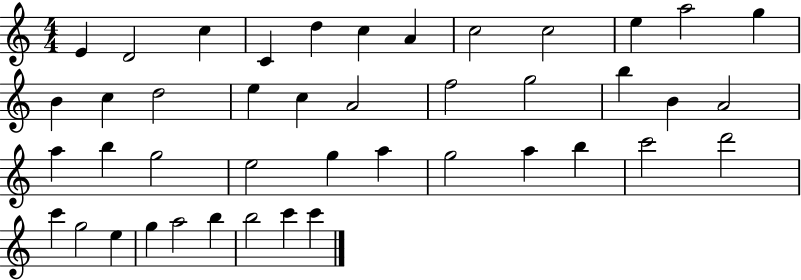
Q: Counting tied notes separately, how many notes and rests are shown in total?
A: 43